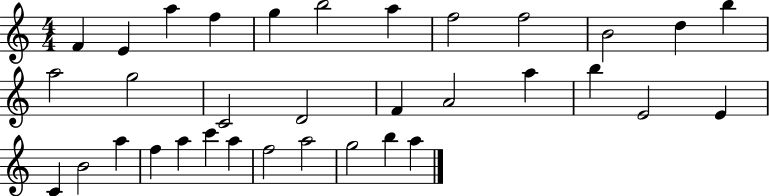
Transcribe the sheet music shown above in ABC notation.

X:1
T:
M:4/4
L:1/8
K:C
F2 E2 a2 f2 | g2 b4 a2 | f4 f4 | B4 d2 b2 |
a4 g4 | C4 D4 | F2 A4 a2 | b2 E4 E2 |
C2 B4 a2 | f2 a2 c'2 a2 | f4 a4 | g4 b2 a2 |]